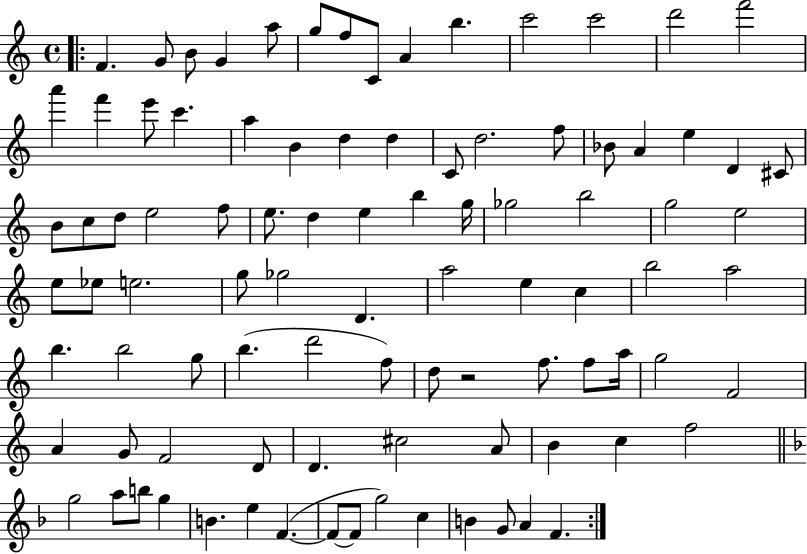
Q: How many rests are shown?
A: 1